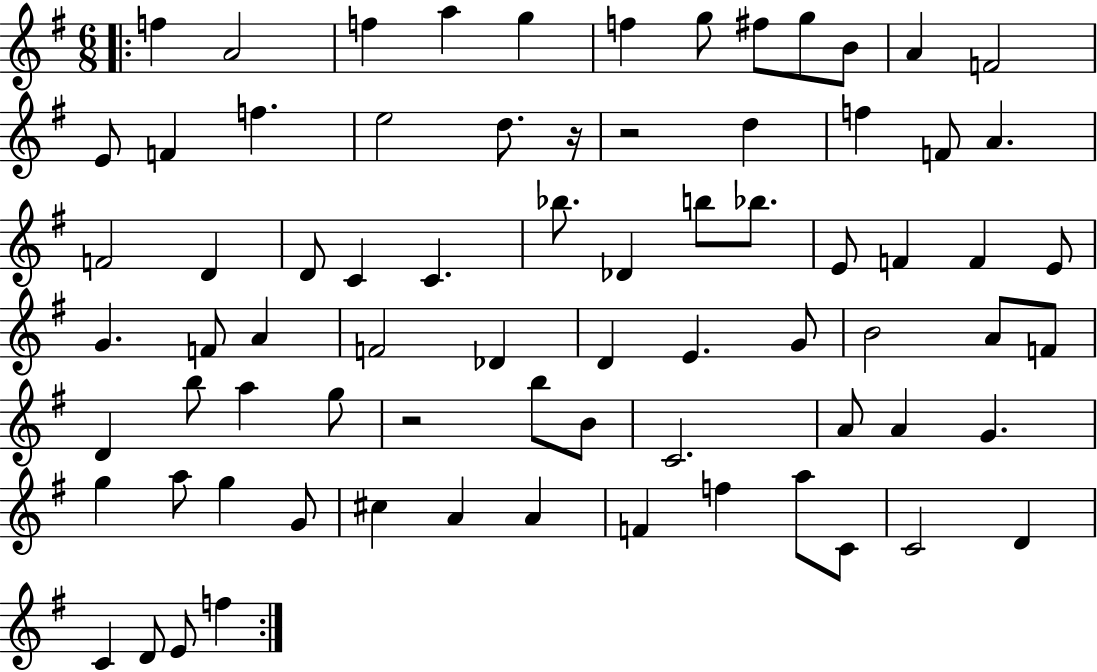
{
  \clef treble
  \numericTimeSignature
  \time 6/8
  \key g \major
  \repeat volta 2 { \bar ".|:" f''4 a'2 | f''4 a''4 g''4 | f''4 g''8 fis''8 g''8 b'8 | a'4 f'2 | \break e'8 f'4 f''4. | e''2 d''8. r16 | r2 d''4 | f''4 f'8 a'4. | \break f'2 d'4 | d'8 c'4 c'4. | bes''8. des'4 b''8 bes''8. | e'8 f'4 f'4 e'8 | \break g'4. f'8 a'4 | f'2 des'4 | d'4 e'4. g'8 | b'2 a'8 f'8 | \break d'4 b''8 a''4 g''8 | r2 b''8 b'8 | c'2. | a'8 a'4 g'4. | \break g''4 a''8 g''4 g'8 | cis''4 a'4 a'4 | f'4 f''4 a''8 c'8 | c'2 d'4 | \break c'4 d'8 e'8 f''4 | }
}